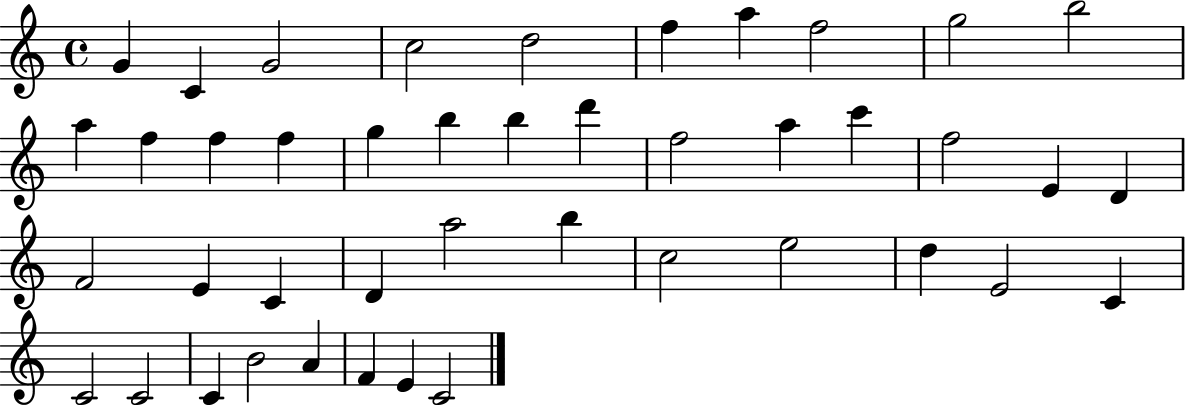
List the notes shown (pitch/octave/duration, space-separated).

G4/q C4/q G4/h C5/h D5/h F5/q A5/q F5/h G5/h B5/h A5/q F5/q F5/q F5/q G5/q B5/q B5/q D6/q F5/h A5/q C6/q F5/h E4/q D4/q F4/h E4/q C4/q D4/q A5/h B5/q C5/h E5/h D5/q E4/h C4/q C4/h C4/h C4/q B4/h A4/q F4/q E4/q C4/h